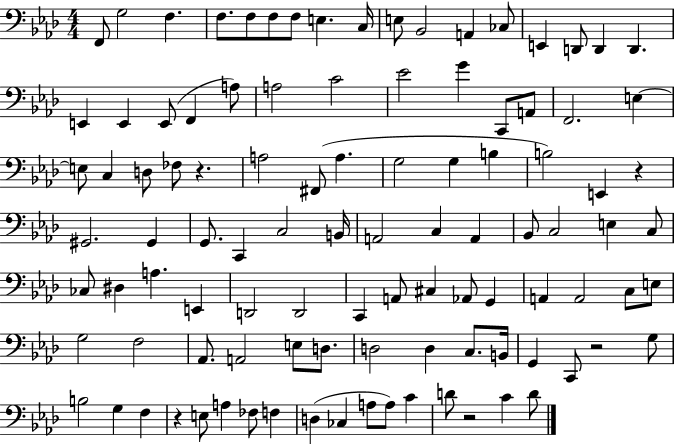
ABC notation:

X:1
T:
M:4/4
L:1/8
K:Ab clef=bass
F,, G,4 F,3 | F,3/2 F, F, F, =E,3 C,/2 | =E, B,,4 =A,,2 _C, | =E,,2 =D,, =D,,2 =D,,3 |
=E,,2 =E,,2 (=E,, F,,2 =A,) | =A,4 C4 | E4 G2 C,, =A,, | F,,6 =E,2- |
=E, C,2 =D, _F, z3 | =A,4 (^F,, =A,3 | G,4 G,2 =B,2 | =B,4) =E,,2 z2 |
^G,,6 ^G,,2 | G,,3/2 C,,2 C,4 =B,,/2 | =A,,4 C,2 =A,,2 | B,, C,4 =E,2 C, |
_C, ^D,2 =A,3 =E,,2 | =D,,4 =D,,4 | C,,2 =A,, ^C,2 _A,, G,,2 | =A,,2 =A,,4 C, =E, |
G,4 F,4 | A,,3/2 =A,,4 =E, =D,3/2 | =D,4 =D,2 C,3/2 =B,,/2 | G,,2 C,, z4 G, |
=B,4 G,2 F,2 | z2 =E, =A,2 _F, =F,2 | (=D,2 _C,2 =A, =A,) =C2 | =D z4 C2 =D |]